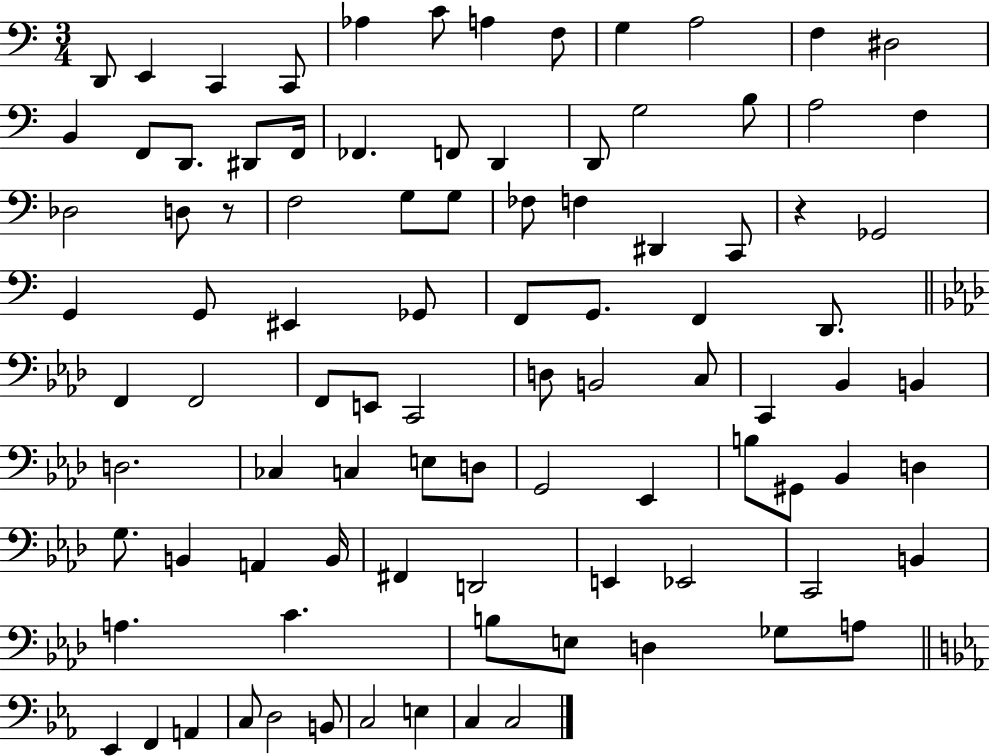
{
  \clef bass
  \numericTimeSignature
  \time 3/4
  \key c \major
  d,8 e,4 c,4 c,8 | aes4 c'8 a4 f8 | g4 a2 | f4 dis2 | \break b,4 f,8 d,8. dis,8 f,16 | fes,4. f,8 d,4 | d,8 g2 b8 | a2 f4 | \break des2 d8 r8 | f2 g8 g8 | fes8 f4 dis,4 c,8 | r4 ges,2 | \break g,4 g,8 eis,4 ges,8 | f,8 g,8. f,4 d,8. | \bar "||" \break \key aes \major f,4 f,2 | f,8 e,8 c,2 | d8 b,2 c8 | c,4 bes,4 b,4 | \break d2. | ces4 c4 e8 d8 | g,2 ees,4 | b8 gis,8 bes,4 d4 | \break g8. b,4 a,4 b,16 | fis,4 d,2 | e,4 ees,2 | c,2 b,4 | \break a4. c'4. | b8 e8 d4 ges8 a8 | \bar "||" \break \key c \minor ees,4 f,4 a,4 | c8 d2 b,8 | c2 e4 | c4 c2 | \break \bar "|."
}